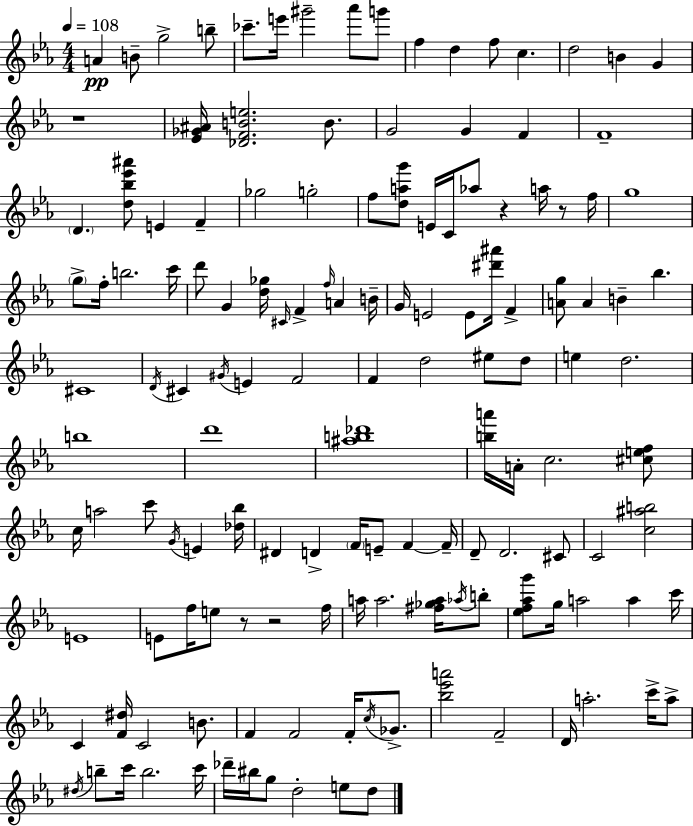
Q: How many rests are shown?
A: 5